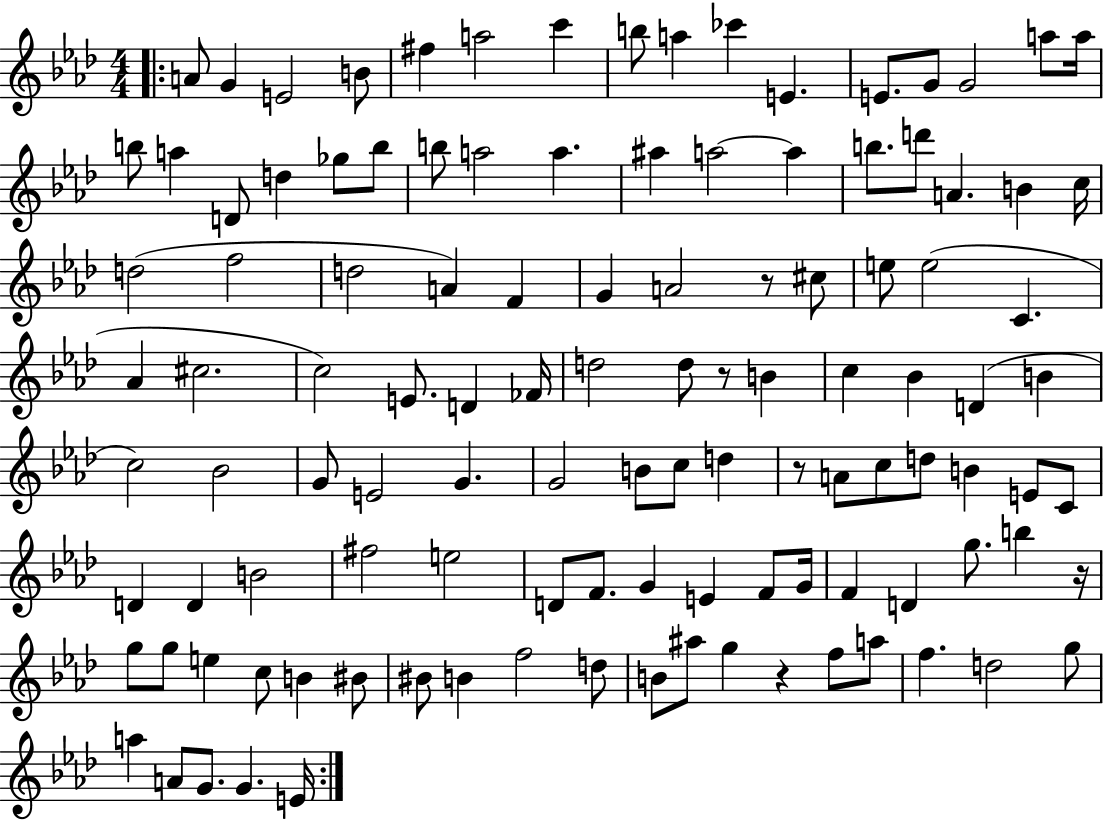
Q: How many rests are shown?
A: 5